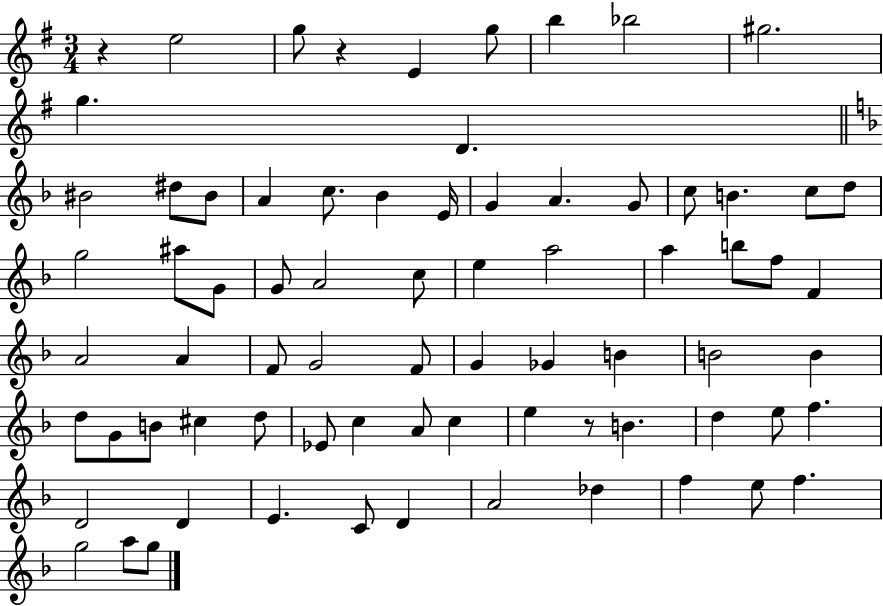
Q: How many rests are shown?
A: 3